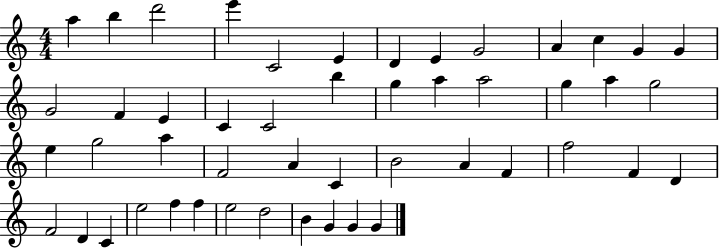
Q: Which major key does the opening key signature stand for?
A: C major